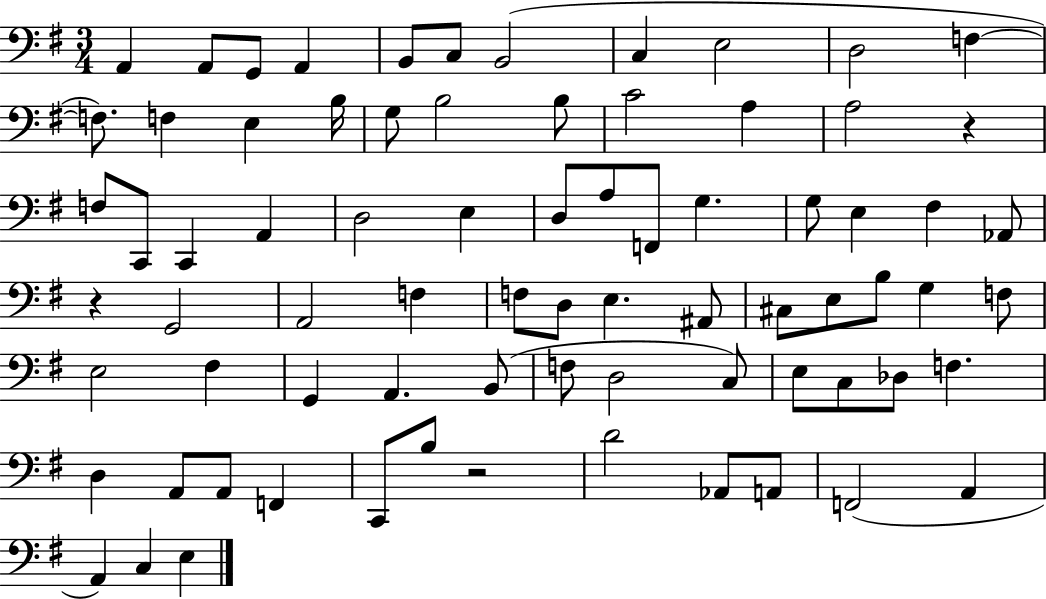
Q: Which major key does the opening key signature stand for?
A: G major